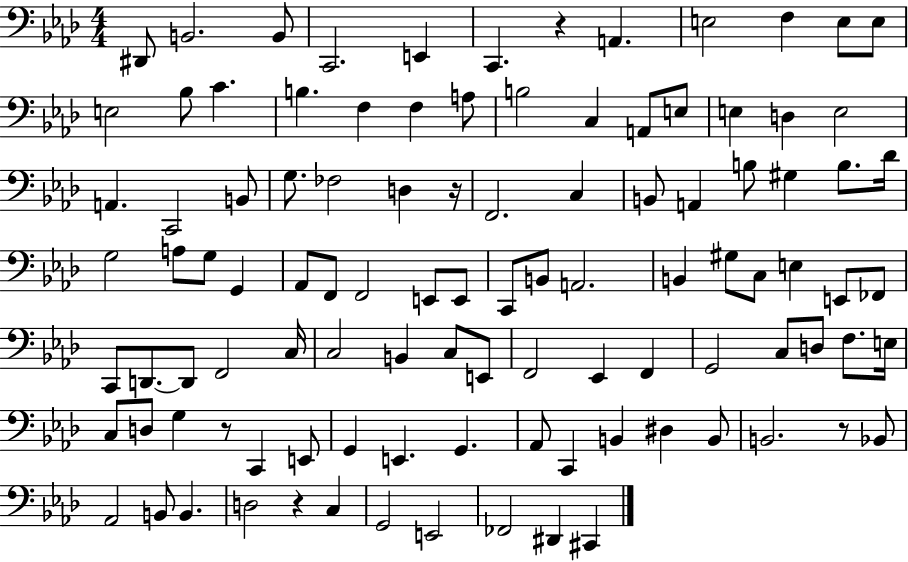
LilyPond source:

{
  \clef bass
  \numericTimeSignature
  \time 4/4
  \key aes \major
  dis,8 b,2. b,8 | c,2. e,4 | c,4. r4 a,4. | e2 f4 e8 e8 | \break e2 bes8 c'4. | b4. f4 f4 a8 | b2 c4 a,8 e8 | e4 d4 e2 | \break a,4. c,2 b,8 | g8. fes2 d4 r16 | f,2. c4 | b,8 a,4 b8 gis4 b8. des'16 | \break g2 a8 g8 g,4 | aes,8 f,8 f,2 e,8 e,8 | c,8 b,8 a,2. | b,4 gis8 c8 e4 e,8 fes,8 | \break c,8 d,8.~ d,8 f,2 c16 | c2 b,4 c8 e,8 | f,2 ees,4 f,4 | g,2 c8 d8 f8. e16 | \break c8 d8 g4 r8 c,4 e,8 | g,4 e,4. g,4. | aes,8 c,4 b,4 dis4 b,8 | b,2. r8 bes,8 | \break aes,2 b,8 b,4. | d2 r4 c4 | g,2 e,2 | fes,2 dis,4 cis,4 | \break \bar "|."
}